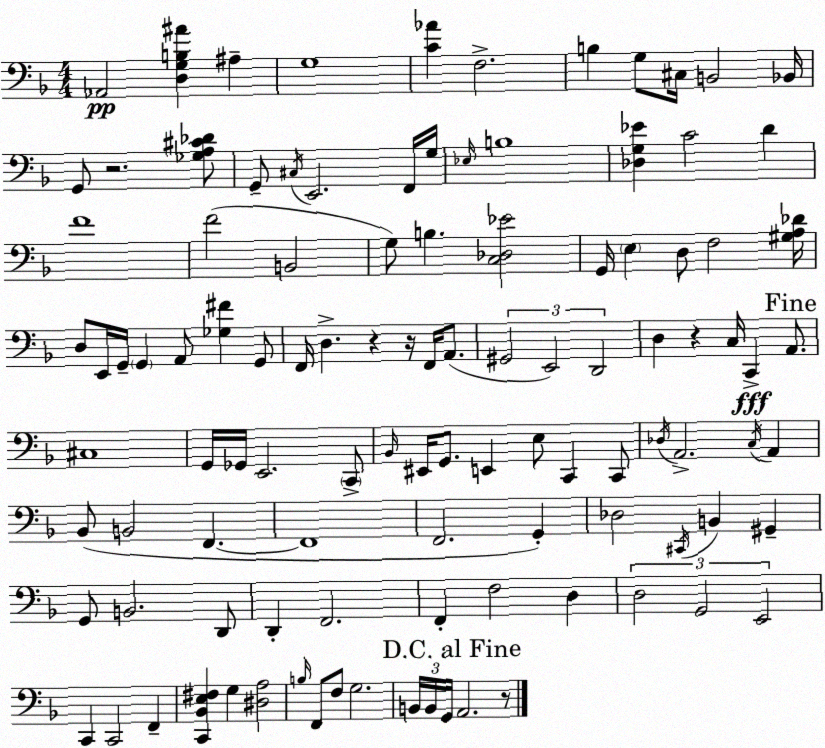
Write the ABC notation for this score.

X:1
T:
M:4/4
L:1/8
K:F clef=bass
!pp!_A,,4 [D,G,=B,^A]2 !tenuto!^A,2 | G,8 | [C_A]2 !accent!F,6 | =B,2 G, ^C,/2 =B,,4 _B,,/2 |
G,, z6 [_G,A,^C_D] | !tenuto!G,, {/^C,/2} E,,6 F,,/2 G,/2 | {_E,/2} =B,8 | [_D,G,_E]2 C4 =D2 |
F8 | (F4 =B,,4 | G,) =B,3 [C,_D,_E]4 | G,,/2 E,2 D, F,4 [^G,A,_D]/2 |
D, E,,/2 !tenuto!G,,/2 G,,2 A,, [_G,^F]2 =G,, | F,,/2 !accent!D,3 z2 z/2 F,,/2 (A,,3/2 | (3^G,,4 E,,4) D,,4 | D,2 z2 C,/2 !fff!!accent!C,,2 A,,3/2 "^Fine"|
^C,8 | G,,/2 _G,,/2 E,,6 !accent!C,, | {B,,/2} ^E,,/2 G,,3/2 =E,,2 =E, C,,2 C,, | {/_D,/2} !accent!A,,6 {/C,/2} A,,2 |
(B,, =B,,4 F,,3- | F,,8 | F,,6 .G,,2) | _D,4 {/^C,,/2} =B,,2 !tenuto!^G,,2 |
G,, =B,,6 D,, | .D,,2 F,,6 | .F,,2 F,4 D,2 | (3D,4 G,,4 E,,4 |
C,,2 C,,4 !tenuto!F,,2 | [C,,B,,E,^F,]2 G,2 [^D,A,]4 | {=B,/2} F,, F, G,6 | (3=B,,/2 =B,,/2 G,,/2 A,,6 z "^D.C. al Fine"|]